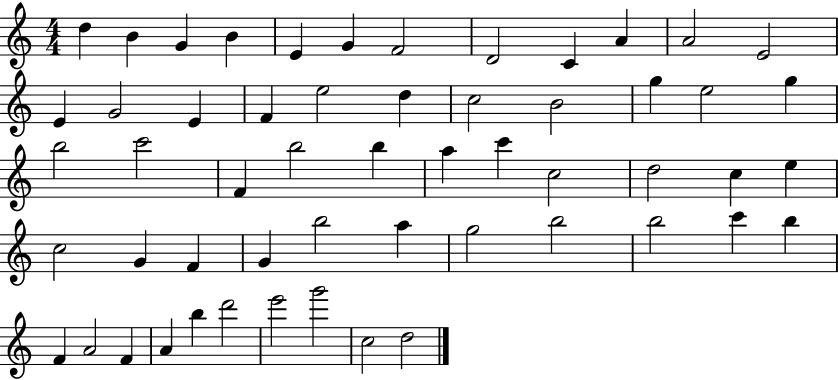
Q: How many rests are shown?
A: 0